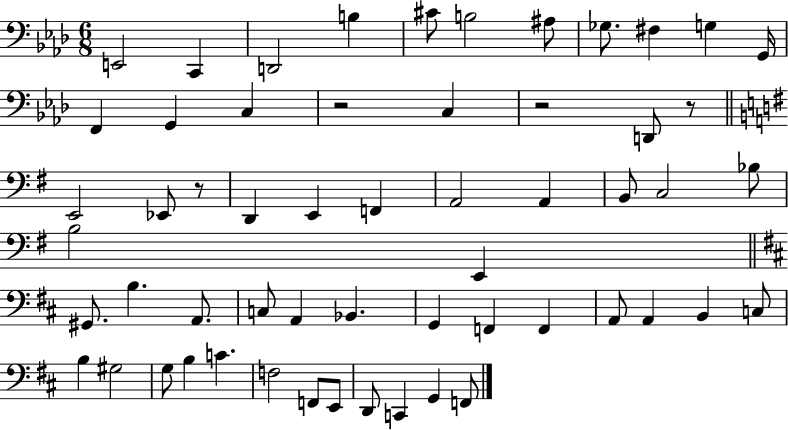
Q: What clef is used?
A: bass